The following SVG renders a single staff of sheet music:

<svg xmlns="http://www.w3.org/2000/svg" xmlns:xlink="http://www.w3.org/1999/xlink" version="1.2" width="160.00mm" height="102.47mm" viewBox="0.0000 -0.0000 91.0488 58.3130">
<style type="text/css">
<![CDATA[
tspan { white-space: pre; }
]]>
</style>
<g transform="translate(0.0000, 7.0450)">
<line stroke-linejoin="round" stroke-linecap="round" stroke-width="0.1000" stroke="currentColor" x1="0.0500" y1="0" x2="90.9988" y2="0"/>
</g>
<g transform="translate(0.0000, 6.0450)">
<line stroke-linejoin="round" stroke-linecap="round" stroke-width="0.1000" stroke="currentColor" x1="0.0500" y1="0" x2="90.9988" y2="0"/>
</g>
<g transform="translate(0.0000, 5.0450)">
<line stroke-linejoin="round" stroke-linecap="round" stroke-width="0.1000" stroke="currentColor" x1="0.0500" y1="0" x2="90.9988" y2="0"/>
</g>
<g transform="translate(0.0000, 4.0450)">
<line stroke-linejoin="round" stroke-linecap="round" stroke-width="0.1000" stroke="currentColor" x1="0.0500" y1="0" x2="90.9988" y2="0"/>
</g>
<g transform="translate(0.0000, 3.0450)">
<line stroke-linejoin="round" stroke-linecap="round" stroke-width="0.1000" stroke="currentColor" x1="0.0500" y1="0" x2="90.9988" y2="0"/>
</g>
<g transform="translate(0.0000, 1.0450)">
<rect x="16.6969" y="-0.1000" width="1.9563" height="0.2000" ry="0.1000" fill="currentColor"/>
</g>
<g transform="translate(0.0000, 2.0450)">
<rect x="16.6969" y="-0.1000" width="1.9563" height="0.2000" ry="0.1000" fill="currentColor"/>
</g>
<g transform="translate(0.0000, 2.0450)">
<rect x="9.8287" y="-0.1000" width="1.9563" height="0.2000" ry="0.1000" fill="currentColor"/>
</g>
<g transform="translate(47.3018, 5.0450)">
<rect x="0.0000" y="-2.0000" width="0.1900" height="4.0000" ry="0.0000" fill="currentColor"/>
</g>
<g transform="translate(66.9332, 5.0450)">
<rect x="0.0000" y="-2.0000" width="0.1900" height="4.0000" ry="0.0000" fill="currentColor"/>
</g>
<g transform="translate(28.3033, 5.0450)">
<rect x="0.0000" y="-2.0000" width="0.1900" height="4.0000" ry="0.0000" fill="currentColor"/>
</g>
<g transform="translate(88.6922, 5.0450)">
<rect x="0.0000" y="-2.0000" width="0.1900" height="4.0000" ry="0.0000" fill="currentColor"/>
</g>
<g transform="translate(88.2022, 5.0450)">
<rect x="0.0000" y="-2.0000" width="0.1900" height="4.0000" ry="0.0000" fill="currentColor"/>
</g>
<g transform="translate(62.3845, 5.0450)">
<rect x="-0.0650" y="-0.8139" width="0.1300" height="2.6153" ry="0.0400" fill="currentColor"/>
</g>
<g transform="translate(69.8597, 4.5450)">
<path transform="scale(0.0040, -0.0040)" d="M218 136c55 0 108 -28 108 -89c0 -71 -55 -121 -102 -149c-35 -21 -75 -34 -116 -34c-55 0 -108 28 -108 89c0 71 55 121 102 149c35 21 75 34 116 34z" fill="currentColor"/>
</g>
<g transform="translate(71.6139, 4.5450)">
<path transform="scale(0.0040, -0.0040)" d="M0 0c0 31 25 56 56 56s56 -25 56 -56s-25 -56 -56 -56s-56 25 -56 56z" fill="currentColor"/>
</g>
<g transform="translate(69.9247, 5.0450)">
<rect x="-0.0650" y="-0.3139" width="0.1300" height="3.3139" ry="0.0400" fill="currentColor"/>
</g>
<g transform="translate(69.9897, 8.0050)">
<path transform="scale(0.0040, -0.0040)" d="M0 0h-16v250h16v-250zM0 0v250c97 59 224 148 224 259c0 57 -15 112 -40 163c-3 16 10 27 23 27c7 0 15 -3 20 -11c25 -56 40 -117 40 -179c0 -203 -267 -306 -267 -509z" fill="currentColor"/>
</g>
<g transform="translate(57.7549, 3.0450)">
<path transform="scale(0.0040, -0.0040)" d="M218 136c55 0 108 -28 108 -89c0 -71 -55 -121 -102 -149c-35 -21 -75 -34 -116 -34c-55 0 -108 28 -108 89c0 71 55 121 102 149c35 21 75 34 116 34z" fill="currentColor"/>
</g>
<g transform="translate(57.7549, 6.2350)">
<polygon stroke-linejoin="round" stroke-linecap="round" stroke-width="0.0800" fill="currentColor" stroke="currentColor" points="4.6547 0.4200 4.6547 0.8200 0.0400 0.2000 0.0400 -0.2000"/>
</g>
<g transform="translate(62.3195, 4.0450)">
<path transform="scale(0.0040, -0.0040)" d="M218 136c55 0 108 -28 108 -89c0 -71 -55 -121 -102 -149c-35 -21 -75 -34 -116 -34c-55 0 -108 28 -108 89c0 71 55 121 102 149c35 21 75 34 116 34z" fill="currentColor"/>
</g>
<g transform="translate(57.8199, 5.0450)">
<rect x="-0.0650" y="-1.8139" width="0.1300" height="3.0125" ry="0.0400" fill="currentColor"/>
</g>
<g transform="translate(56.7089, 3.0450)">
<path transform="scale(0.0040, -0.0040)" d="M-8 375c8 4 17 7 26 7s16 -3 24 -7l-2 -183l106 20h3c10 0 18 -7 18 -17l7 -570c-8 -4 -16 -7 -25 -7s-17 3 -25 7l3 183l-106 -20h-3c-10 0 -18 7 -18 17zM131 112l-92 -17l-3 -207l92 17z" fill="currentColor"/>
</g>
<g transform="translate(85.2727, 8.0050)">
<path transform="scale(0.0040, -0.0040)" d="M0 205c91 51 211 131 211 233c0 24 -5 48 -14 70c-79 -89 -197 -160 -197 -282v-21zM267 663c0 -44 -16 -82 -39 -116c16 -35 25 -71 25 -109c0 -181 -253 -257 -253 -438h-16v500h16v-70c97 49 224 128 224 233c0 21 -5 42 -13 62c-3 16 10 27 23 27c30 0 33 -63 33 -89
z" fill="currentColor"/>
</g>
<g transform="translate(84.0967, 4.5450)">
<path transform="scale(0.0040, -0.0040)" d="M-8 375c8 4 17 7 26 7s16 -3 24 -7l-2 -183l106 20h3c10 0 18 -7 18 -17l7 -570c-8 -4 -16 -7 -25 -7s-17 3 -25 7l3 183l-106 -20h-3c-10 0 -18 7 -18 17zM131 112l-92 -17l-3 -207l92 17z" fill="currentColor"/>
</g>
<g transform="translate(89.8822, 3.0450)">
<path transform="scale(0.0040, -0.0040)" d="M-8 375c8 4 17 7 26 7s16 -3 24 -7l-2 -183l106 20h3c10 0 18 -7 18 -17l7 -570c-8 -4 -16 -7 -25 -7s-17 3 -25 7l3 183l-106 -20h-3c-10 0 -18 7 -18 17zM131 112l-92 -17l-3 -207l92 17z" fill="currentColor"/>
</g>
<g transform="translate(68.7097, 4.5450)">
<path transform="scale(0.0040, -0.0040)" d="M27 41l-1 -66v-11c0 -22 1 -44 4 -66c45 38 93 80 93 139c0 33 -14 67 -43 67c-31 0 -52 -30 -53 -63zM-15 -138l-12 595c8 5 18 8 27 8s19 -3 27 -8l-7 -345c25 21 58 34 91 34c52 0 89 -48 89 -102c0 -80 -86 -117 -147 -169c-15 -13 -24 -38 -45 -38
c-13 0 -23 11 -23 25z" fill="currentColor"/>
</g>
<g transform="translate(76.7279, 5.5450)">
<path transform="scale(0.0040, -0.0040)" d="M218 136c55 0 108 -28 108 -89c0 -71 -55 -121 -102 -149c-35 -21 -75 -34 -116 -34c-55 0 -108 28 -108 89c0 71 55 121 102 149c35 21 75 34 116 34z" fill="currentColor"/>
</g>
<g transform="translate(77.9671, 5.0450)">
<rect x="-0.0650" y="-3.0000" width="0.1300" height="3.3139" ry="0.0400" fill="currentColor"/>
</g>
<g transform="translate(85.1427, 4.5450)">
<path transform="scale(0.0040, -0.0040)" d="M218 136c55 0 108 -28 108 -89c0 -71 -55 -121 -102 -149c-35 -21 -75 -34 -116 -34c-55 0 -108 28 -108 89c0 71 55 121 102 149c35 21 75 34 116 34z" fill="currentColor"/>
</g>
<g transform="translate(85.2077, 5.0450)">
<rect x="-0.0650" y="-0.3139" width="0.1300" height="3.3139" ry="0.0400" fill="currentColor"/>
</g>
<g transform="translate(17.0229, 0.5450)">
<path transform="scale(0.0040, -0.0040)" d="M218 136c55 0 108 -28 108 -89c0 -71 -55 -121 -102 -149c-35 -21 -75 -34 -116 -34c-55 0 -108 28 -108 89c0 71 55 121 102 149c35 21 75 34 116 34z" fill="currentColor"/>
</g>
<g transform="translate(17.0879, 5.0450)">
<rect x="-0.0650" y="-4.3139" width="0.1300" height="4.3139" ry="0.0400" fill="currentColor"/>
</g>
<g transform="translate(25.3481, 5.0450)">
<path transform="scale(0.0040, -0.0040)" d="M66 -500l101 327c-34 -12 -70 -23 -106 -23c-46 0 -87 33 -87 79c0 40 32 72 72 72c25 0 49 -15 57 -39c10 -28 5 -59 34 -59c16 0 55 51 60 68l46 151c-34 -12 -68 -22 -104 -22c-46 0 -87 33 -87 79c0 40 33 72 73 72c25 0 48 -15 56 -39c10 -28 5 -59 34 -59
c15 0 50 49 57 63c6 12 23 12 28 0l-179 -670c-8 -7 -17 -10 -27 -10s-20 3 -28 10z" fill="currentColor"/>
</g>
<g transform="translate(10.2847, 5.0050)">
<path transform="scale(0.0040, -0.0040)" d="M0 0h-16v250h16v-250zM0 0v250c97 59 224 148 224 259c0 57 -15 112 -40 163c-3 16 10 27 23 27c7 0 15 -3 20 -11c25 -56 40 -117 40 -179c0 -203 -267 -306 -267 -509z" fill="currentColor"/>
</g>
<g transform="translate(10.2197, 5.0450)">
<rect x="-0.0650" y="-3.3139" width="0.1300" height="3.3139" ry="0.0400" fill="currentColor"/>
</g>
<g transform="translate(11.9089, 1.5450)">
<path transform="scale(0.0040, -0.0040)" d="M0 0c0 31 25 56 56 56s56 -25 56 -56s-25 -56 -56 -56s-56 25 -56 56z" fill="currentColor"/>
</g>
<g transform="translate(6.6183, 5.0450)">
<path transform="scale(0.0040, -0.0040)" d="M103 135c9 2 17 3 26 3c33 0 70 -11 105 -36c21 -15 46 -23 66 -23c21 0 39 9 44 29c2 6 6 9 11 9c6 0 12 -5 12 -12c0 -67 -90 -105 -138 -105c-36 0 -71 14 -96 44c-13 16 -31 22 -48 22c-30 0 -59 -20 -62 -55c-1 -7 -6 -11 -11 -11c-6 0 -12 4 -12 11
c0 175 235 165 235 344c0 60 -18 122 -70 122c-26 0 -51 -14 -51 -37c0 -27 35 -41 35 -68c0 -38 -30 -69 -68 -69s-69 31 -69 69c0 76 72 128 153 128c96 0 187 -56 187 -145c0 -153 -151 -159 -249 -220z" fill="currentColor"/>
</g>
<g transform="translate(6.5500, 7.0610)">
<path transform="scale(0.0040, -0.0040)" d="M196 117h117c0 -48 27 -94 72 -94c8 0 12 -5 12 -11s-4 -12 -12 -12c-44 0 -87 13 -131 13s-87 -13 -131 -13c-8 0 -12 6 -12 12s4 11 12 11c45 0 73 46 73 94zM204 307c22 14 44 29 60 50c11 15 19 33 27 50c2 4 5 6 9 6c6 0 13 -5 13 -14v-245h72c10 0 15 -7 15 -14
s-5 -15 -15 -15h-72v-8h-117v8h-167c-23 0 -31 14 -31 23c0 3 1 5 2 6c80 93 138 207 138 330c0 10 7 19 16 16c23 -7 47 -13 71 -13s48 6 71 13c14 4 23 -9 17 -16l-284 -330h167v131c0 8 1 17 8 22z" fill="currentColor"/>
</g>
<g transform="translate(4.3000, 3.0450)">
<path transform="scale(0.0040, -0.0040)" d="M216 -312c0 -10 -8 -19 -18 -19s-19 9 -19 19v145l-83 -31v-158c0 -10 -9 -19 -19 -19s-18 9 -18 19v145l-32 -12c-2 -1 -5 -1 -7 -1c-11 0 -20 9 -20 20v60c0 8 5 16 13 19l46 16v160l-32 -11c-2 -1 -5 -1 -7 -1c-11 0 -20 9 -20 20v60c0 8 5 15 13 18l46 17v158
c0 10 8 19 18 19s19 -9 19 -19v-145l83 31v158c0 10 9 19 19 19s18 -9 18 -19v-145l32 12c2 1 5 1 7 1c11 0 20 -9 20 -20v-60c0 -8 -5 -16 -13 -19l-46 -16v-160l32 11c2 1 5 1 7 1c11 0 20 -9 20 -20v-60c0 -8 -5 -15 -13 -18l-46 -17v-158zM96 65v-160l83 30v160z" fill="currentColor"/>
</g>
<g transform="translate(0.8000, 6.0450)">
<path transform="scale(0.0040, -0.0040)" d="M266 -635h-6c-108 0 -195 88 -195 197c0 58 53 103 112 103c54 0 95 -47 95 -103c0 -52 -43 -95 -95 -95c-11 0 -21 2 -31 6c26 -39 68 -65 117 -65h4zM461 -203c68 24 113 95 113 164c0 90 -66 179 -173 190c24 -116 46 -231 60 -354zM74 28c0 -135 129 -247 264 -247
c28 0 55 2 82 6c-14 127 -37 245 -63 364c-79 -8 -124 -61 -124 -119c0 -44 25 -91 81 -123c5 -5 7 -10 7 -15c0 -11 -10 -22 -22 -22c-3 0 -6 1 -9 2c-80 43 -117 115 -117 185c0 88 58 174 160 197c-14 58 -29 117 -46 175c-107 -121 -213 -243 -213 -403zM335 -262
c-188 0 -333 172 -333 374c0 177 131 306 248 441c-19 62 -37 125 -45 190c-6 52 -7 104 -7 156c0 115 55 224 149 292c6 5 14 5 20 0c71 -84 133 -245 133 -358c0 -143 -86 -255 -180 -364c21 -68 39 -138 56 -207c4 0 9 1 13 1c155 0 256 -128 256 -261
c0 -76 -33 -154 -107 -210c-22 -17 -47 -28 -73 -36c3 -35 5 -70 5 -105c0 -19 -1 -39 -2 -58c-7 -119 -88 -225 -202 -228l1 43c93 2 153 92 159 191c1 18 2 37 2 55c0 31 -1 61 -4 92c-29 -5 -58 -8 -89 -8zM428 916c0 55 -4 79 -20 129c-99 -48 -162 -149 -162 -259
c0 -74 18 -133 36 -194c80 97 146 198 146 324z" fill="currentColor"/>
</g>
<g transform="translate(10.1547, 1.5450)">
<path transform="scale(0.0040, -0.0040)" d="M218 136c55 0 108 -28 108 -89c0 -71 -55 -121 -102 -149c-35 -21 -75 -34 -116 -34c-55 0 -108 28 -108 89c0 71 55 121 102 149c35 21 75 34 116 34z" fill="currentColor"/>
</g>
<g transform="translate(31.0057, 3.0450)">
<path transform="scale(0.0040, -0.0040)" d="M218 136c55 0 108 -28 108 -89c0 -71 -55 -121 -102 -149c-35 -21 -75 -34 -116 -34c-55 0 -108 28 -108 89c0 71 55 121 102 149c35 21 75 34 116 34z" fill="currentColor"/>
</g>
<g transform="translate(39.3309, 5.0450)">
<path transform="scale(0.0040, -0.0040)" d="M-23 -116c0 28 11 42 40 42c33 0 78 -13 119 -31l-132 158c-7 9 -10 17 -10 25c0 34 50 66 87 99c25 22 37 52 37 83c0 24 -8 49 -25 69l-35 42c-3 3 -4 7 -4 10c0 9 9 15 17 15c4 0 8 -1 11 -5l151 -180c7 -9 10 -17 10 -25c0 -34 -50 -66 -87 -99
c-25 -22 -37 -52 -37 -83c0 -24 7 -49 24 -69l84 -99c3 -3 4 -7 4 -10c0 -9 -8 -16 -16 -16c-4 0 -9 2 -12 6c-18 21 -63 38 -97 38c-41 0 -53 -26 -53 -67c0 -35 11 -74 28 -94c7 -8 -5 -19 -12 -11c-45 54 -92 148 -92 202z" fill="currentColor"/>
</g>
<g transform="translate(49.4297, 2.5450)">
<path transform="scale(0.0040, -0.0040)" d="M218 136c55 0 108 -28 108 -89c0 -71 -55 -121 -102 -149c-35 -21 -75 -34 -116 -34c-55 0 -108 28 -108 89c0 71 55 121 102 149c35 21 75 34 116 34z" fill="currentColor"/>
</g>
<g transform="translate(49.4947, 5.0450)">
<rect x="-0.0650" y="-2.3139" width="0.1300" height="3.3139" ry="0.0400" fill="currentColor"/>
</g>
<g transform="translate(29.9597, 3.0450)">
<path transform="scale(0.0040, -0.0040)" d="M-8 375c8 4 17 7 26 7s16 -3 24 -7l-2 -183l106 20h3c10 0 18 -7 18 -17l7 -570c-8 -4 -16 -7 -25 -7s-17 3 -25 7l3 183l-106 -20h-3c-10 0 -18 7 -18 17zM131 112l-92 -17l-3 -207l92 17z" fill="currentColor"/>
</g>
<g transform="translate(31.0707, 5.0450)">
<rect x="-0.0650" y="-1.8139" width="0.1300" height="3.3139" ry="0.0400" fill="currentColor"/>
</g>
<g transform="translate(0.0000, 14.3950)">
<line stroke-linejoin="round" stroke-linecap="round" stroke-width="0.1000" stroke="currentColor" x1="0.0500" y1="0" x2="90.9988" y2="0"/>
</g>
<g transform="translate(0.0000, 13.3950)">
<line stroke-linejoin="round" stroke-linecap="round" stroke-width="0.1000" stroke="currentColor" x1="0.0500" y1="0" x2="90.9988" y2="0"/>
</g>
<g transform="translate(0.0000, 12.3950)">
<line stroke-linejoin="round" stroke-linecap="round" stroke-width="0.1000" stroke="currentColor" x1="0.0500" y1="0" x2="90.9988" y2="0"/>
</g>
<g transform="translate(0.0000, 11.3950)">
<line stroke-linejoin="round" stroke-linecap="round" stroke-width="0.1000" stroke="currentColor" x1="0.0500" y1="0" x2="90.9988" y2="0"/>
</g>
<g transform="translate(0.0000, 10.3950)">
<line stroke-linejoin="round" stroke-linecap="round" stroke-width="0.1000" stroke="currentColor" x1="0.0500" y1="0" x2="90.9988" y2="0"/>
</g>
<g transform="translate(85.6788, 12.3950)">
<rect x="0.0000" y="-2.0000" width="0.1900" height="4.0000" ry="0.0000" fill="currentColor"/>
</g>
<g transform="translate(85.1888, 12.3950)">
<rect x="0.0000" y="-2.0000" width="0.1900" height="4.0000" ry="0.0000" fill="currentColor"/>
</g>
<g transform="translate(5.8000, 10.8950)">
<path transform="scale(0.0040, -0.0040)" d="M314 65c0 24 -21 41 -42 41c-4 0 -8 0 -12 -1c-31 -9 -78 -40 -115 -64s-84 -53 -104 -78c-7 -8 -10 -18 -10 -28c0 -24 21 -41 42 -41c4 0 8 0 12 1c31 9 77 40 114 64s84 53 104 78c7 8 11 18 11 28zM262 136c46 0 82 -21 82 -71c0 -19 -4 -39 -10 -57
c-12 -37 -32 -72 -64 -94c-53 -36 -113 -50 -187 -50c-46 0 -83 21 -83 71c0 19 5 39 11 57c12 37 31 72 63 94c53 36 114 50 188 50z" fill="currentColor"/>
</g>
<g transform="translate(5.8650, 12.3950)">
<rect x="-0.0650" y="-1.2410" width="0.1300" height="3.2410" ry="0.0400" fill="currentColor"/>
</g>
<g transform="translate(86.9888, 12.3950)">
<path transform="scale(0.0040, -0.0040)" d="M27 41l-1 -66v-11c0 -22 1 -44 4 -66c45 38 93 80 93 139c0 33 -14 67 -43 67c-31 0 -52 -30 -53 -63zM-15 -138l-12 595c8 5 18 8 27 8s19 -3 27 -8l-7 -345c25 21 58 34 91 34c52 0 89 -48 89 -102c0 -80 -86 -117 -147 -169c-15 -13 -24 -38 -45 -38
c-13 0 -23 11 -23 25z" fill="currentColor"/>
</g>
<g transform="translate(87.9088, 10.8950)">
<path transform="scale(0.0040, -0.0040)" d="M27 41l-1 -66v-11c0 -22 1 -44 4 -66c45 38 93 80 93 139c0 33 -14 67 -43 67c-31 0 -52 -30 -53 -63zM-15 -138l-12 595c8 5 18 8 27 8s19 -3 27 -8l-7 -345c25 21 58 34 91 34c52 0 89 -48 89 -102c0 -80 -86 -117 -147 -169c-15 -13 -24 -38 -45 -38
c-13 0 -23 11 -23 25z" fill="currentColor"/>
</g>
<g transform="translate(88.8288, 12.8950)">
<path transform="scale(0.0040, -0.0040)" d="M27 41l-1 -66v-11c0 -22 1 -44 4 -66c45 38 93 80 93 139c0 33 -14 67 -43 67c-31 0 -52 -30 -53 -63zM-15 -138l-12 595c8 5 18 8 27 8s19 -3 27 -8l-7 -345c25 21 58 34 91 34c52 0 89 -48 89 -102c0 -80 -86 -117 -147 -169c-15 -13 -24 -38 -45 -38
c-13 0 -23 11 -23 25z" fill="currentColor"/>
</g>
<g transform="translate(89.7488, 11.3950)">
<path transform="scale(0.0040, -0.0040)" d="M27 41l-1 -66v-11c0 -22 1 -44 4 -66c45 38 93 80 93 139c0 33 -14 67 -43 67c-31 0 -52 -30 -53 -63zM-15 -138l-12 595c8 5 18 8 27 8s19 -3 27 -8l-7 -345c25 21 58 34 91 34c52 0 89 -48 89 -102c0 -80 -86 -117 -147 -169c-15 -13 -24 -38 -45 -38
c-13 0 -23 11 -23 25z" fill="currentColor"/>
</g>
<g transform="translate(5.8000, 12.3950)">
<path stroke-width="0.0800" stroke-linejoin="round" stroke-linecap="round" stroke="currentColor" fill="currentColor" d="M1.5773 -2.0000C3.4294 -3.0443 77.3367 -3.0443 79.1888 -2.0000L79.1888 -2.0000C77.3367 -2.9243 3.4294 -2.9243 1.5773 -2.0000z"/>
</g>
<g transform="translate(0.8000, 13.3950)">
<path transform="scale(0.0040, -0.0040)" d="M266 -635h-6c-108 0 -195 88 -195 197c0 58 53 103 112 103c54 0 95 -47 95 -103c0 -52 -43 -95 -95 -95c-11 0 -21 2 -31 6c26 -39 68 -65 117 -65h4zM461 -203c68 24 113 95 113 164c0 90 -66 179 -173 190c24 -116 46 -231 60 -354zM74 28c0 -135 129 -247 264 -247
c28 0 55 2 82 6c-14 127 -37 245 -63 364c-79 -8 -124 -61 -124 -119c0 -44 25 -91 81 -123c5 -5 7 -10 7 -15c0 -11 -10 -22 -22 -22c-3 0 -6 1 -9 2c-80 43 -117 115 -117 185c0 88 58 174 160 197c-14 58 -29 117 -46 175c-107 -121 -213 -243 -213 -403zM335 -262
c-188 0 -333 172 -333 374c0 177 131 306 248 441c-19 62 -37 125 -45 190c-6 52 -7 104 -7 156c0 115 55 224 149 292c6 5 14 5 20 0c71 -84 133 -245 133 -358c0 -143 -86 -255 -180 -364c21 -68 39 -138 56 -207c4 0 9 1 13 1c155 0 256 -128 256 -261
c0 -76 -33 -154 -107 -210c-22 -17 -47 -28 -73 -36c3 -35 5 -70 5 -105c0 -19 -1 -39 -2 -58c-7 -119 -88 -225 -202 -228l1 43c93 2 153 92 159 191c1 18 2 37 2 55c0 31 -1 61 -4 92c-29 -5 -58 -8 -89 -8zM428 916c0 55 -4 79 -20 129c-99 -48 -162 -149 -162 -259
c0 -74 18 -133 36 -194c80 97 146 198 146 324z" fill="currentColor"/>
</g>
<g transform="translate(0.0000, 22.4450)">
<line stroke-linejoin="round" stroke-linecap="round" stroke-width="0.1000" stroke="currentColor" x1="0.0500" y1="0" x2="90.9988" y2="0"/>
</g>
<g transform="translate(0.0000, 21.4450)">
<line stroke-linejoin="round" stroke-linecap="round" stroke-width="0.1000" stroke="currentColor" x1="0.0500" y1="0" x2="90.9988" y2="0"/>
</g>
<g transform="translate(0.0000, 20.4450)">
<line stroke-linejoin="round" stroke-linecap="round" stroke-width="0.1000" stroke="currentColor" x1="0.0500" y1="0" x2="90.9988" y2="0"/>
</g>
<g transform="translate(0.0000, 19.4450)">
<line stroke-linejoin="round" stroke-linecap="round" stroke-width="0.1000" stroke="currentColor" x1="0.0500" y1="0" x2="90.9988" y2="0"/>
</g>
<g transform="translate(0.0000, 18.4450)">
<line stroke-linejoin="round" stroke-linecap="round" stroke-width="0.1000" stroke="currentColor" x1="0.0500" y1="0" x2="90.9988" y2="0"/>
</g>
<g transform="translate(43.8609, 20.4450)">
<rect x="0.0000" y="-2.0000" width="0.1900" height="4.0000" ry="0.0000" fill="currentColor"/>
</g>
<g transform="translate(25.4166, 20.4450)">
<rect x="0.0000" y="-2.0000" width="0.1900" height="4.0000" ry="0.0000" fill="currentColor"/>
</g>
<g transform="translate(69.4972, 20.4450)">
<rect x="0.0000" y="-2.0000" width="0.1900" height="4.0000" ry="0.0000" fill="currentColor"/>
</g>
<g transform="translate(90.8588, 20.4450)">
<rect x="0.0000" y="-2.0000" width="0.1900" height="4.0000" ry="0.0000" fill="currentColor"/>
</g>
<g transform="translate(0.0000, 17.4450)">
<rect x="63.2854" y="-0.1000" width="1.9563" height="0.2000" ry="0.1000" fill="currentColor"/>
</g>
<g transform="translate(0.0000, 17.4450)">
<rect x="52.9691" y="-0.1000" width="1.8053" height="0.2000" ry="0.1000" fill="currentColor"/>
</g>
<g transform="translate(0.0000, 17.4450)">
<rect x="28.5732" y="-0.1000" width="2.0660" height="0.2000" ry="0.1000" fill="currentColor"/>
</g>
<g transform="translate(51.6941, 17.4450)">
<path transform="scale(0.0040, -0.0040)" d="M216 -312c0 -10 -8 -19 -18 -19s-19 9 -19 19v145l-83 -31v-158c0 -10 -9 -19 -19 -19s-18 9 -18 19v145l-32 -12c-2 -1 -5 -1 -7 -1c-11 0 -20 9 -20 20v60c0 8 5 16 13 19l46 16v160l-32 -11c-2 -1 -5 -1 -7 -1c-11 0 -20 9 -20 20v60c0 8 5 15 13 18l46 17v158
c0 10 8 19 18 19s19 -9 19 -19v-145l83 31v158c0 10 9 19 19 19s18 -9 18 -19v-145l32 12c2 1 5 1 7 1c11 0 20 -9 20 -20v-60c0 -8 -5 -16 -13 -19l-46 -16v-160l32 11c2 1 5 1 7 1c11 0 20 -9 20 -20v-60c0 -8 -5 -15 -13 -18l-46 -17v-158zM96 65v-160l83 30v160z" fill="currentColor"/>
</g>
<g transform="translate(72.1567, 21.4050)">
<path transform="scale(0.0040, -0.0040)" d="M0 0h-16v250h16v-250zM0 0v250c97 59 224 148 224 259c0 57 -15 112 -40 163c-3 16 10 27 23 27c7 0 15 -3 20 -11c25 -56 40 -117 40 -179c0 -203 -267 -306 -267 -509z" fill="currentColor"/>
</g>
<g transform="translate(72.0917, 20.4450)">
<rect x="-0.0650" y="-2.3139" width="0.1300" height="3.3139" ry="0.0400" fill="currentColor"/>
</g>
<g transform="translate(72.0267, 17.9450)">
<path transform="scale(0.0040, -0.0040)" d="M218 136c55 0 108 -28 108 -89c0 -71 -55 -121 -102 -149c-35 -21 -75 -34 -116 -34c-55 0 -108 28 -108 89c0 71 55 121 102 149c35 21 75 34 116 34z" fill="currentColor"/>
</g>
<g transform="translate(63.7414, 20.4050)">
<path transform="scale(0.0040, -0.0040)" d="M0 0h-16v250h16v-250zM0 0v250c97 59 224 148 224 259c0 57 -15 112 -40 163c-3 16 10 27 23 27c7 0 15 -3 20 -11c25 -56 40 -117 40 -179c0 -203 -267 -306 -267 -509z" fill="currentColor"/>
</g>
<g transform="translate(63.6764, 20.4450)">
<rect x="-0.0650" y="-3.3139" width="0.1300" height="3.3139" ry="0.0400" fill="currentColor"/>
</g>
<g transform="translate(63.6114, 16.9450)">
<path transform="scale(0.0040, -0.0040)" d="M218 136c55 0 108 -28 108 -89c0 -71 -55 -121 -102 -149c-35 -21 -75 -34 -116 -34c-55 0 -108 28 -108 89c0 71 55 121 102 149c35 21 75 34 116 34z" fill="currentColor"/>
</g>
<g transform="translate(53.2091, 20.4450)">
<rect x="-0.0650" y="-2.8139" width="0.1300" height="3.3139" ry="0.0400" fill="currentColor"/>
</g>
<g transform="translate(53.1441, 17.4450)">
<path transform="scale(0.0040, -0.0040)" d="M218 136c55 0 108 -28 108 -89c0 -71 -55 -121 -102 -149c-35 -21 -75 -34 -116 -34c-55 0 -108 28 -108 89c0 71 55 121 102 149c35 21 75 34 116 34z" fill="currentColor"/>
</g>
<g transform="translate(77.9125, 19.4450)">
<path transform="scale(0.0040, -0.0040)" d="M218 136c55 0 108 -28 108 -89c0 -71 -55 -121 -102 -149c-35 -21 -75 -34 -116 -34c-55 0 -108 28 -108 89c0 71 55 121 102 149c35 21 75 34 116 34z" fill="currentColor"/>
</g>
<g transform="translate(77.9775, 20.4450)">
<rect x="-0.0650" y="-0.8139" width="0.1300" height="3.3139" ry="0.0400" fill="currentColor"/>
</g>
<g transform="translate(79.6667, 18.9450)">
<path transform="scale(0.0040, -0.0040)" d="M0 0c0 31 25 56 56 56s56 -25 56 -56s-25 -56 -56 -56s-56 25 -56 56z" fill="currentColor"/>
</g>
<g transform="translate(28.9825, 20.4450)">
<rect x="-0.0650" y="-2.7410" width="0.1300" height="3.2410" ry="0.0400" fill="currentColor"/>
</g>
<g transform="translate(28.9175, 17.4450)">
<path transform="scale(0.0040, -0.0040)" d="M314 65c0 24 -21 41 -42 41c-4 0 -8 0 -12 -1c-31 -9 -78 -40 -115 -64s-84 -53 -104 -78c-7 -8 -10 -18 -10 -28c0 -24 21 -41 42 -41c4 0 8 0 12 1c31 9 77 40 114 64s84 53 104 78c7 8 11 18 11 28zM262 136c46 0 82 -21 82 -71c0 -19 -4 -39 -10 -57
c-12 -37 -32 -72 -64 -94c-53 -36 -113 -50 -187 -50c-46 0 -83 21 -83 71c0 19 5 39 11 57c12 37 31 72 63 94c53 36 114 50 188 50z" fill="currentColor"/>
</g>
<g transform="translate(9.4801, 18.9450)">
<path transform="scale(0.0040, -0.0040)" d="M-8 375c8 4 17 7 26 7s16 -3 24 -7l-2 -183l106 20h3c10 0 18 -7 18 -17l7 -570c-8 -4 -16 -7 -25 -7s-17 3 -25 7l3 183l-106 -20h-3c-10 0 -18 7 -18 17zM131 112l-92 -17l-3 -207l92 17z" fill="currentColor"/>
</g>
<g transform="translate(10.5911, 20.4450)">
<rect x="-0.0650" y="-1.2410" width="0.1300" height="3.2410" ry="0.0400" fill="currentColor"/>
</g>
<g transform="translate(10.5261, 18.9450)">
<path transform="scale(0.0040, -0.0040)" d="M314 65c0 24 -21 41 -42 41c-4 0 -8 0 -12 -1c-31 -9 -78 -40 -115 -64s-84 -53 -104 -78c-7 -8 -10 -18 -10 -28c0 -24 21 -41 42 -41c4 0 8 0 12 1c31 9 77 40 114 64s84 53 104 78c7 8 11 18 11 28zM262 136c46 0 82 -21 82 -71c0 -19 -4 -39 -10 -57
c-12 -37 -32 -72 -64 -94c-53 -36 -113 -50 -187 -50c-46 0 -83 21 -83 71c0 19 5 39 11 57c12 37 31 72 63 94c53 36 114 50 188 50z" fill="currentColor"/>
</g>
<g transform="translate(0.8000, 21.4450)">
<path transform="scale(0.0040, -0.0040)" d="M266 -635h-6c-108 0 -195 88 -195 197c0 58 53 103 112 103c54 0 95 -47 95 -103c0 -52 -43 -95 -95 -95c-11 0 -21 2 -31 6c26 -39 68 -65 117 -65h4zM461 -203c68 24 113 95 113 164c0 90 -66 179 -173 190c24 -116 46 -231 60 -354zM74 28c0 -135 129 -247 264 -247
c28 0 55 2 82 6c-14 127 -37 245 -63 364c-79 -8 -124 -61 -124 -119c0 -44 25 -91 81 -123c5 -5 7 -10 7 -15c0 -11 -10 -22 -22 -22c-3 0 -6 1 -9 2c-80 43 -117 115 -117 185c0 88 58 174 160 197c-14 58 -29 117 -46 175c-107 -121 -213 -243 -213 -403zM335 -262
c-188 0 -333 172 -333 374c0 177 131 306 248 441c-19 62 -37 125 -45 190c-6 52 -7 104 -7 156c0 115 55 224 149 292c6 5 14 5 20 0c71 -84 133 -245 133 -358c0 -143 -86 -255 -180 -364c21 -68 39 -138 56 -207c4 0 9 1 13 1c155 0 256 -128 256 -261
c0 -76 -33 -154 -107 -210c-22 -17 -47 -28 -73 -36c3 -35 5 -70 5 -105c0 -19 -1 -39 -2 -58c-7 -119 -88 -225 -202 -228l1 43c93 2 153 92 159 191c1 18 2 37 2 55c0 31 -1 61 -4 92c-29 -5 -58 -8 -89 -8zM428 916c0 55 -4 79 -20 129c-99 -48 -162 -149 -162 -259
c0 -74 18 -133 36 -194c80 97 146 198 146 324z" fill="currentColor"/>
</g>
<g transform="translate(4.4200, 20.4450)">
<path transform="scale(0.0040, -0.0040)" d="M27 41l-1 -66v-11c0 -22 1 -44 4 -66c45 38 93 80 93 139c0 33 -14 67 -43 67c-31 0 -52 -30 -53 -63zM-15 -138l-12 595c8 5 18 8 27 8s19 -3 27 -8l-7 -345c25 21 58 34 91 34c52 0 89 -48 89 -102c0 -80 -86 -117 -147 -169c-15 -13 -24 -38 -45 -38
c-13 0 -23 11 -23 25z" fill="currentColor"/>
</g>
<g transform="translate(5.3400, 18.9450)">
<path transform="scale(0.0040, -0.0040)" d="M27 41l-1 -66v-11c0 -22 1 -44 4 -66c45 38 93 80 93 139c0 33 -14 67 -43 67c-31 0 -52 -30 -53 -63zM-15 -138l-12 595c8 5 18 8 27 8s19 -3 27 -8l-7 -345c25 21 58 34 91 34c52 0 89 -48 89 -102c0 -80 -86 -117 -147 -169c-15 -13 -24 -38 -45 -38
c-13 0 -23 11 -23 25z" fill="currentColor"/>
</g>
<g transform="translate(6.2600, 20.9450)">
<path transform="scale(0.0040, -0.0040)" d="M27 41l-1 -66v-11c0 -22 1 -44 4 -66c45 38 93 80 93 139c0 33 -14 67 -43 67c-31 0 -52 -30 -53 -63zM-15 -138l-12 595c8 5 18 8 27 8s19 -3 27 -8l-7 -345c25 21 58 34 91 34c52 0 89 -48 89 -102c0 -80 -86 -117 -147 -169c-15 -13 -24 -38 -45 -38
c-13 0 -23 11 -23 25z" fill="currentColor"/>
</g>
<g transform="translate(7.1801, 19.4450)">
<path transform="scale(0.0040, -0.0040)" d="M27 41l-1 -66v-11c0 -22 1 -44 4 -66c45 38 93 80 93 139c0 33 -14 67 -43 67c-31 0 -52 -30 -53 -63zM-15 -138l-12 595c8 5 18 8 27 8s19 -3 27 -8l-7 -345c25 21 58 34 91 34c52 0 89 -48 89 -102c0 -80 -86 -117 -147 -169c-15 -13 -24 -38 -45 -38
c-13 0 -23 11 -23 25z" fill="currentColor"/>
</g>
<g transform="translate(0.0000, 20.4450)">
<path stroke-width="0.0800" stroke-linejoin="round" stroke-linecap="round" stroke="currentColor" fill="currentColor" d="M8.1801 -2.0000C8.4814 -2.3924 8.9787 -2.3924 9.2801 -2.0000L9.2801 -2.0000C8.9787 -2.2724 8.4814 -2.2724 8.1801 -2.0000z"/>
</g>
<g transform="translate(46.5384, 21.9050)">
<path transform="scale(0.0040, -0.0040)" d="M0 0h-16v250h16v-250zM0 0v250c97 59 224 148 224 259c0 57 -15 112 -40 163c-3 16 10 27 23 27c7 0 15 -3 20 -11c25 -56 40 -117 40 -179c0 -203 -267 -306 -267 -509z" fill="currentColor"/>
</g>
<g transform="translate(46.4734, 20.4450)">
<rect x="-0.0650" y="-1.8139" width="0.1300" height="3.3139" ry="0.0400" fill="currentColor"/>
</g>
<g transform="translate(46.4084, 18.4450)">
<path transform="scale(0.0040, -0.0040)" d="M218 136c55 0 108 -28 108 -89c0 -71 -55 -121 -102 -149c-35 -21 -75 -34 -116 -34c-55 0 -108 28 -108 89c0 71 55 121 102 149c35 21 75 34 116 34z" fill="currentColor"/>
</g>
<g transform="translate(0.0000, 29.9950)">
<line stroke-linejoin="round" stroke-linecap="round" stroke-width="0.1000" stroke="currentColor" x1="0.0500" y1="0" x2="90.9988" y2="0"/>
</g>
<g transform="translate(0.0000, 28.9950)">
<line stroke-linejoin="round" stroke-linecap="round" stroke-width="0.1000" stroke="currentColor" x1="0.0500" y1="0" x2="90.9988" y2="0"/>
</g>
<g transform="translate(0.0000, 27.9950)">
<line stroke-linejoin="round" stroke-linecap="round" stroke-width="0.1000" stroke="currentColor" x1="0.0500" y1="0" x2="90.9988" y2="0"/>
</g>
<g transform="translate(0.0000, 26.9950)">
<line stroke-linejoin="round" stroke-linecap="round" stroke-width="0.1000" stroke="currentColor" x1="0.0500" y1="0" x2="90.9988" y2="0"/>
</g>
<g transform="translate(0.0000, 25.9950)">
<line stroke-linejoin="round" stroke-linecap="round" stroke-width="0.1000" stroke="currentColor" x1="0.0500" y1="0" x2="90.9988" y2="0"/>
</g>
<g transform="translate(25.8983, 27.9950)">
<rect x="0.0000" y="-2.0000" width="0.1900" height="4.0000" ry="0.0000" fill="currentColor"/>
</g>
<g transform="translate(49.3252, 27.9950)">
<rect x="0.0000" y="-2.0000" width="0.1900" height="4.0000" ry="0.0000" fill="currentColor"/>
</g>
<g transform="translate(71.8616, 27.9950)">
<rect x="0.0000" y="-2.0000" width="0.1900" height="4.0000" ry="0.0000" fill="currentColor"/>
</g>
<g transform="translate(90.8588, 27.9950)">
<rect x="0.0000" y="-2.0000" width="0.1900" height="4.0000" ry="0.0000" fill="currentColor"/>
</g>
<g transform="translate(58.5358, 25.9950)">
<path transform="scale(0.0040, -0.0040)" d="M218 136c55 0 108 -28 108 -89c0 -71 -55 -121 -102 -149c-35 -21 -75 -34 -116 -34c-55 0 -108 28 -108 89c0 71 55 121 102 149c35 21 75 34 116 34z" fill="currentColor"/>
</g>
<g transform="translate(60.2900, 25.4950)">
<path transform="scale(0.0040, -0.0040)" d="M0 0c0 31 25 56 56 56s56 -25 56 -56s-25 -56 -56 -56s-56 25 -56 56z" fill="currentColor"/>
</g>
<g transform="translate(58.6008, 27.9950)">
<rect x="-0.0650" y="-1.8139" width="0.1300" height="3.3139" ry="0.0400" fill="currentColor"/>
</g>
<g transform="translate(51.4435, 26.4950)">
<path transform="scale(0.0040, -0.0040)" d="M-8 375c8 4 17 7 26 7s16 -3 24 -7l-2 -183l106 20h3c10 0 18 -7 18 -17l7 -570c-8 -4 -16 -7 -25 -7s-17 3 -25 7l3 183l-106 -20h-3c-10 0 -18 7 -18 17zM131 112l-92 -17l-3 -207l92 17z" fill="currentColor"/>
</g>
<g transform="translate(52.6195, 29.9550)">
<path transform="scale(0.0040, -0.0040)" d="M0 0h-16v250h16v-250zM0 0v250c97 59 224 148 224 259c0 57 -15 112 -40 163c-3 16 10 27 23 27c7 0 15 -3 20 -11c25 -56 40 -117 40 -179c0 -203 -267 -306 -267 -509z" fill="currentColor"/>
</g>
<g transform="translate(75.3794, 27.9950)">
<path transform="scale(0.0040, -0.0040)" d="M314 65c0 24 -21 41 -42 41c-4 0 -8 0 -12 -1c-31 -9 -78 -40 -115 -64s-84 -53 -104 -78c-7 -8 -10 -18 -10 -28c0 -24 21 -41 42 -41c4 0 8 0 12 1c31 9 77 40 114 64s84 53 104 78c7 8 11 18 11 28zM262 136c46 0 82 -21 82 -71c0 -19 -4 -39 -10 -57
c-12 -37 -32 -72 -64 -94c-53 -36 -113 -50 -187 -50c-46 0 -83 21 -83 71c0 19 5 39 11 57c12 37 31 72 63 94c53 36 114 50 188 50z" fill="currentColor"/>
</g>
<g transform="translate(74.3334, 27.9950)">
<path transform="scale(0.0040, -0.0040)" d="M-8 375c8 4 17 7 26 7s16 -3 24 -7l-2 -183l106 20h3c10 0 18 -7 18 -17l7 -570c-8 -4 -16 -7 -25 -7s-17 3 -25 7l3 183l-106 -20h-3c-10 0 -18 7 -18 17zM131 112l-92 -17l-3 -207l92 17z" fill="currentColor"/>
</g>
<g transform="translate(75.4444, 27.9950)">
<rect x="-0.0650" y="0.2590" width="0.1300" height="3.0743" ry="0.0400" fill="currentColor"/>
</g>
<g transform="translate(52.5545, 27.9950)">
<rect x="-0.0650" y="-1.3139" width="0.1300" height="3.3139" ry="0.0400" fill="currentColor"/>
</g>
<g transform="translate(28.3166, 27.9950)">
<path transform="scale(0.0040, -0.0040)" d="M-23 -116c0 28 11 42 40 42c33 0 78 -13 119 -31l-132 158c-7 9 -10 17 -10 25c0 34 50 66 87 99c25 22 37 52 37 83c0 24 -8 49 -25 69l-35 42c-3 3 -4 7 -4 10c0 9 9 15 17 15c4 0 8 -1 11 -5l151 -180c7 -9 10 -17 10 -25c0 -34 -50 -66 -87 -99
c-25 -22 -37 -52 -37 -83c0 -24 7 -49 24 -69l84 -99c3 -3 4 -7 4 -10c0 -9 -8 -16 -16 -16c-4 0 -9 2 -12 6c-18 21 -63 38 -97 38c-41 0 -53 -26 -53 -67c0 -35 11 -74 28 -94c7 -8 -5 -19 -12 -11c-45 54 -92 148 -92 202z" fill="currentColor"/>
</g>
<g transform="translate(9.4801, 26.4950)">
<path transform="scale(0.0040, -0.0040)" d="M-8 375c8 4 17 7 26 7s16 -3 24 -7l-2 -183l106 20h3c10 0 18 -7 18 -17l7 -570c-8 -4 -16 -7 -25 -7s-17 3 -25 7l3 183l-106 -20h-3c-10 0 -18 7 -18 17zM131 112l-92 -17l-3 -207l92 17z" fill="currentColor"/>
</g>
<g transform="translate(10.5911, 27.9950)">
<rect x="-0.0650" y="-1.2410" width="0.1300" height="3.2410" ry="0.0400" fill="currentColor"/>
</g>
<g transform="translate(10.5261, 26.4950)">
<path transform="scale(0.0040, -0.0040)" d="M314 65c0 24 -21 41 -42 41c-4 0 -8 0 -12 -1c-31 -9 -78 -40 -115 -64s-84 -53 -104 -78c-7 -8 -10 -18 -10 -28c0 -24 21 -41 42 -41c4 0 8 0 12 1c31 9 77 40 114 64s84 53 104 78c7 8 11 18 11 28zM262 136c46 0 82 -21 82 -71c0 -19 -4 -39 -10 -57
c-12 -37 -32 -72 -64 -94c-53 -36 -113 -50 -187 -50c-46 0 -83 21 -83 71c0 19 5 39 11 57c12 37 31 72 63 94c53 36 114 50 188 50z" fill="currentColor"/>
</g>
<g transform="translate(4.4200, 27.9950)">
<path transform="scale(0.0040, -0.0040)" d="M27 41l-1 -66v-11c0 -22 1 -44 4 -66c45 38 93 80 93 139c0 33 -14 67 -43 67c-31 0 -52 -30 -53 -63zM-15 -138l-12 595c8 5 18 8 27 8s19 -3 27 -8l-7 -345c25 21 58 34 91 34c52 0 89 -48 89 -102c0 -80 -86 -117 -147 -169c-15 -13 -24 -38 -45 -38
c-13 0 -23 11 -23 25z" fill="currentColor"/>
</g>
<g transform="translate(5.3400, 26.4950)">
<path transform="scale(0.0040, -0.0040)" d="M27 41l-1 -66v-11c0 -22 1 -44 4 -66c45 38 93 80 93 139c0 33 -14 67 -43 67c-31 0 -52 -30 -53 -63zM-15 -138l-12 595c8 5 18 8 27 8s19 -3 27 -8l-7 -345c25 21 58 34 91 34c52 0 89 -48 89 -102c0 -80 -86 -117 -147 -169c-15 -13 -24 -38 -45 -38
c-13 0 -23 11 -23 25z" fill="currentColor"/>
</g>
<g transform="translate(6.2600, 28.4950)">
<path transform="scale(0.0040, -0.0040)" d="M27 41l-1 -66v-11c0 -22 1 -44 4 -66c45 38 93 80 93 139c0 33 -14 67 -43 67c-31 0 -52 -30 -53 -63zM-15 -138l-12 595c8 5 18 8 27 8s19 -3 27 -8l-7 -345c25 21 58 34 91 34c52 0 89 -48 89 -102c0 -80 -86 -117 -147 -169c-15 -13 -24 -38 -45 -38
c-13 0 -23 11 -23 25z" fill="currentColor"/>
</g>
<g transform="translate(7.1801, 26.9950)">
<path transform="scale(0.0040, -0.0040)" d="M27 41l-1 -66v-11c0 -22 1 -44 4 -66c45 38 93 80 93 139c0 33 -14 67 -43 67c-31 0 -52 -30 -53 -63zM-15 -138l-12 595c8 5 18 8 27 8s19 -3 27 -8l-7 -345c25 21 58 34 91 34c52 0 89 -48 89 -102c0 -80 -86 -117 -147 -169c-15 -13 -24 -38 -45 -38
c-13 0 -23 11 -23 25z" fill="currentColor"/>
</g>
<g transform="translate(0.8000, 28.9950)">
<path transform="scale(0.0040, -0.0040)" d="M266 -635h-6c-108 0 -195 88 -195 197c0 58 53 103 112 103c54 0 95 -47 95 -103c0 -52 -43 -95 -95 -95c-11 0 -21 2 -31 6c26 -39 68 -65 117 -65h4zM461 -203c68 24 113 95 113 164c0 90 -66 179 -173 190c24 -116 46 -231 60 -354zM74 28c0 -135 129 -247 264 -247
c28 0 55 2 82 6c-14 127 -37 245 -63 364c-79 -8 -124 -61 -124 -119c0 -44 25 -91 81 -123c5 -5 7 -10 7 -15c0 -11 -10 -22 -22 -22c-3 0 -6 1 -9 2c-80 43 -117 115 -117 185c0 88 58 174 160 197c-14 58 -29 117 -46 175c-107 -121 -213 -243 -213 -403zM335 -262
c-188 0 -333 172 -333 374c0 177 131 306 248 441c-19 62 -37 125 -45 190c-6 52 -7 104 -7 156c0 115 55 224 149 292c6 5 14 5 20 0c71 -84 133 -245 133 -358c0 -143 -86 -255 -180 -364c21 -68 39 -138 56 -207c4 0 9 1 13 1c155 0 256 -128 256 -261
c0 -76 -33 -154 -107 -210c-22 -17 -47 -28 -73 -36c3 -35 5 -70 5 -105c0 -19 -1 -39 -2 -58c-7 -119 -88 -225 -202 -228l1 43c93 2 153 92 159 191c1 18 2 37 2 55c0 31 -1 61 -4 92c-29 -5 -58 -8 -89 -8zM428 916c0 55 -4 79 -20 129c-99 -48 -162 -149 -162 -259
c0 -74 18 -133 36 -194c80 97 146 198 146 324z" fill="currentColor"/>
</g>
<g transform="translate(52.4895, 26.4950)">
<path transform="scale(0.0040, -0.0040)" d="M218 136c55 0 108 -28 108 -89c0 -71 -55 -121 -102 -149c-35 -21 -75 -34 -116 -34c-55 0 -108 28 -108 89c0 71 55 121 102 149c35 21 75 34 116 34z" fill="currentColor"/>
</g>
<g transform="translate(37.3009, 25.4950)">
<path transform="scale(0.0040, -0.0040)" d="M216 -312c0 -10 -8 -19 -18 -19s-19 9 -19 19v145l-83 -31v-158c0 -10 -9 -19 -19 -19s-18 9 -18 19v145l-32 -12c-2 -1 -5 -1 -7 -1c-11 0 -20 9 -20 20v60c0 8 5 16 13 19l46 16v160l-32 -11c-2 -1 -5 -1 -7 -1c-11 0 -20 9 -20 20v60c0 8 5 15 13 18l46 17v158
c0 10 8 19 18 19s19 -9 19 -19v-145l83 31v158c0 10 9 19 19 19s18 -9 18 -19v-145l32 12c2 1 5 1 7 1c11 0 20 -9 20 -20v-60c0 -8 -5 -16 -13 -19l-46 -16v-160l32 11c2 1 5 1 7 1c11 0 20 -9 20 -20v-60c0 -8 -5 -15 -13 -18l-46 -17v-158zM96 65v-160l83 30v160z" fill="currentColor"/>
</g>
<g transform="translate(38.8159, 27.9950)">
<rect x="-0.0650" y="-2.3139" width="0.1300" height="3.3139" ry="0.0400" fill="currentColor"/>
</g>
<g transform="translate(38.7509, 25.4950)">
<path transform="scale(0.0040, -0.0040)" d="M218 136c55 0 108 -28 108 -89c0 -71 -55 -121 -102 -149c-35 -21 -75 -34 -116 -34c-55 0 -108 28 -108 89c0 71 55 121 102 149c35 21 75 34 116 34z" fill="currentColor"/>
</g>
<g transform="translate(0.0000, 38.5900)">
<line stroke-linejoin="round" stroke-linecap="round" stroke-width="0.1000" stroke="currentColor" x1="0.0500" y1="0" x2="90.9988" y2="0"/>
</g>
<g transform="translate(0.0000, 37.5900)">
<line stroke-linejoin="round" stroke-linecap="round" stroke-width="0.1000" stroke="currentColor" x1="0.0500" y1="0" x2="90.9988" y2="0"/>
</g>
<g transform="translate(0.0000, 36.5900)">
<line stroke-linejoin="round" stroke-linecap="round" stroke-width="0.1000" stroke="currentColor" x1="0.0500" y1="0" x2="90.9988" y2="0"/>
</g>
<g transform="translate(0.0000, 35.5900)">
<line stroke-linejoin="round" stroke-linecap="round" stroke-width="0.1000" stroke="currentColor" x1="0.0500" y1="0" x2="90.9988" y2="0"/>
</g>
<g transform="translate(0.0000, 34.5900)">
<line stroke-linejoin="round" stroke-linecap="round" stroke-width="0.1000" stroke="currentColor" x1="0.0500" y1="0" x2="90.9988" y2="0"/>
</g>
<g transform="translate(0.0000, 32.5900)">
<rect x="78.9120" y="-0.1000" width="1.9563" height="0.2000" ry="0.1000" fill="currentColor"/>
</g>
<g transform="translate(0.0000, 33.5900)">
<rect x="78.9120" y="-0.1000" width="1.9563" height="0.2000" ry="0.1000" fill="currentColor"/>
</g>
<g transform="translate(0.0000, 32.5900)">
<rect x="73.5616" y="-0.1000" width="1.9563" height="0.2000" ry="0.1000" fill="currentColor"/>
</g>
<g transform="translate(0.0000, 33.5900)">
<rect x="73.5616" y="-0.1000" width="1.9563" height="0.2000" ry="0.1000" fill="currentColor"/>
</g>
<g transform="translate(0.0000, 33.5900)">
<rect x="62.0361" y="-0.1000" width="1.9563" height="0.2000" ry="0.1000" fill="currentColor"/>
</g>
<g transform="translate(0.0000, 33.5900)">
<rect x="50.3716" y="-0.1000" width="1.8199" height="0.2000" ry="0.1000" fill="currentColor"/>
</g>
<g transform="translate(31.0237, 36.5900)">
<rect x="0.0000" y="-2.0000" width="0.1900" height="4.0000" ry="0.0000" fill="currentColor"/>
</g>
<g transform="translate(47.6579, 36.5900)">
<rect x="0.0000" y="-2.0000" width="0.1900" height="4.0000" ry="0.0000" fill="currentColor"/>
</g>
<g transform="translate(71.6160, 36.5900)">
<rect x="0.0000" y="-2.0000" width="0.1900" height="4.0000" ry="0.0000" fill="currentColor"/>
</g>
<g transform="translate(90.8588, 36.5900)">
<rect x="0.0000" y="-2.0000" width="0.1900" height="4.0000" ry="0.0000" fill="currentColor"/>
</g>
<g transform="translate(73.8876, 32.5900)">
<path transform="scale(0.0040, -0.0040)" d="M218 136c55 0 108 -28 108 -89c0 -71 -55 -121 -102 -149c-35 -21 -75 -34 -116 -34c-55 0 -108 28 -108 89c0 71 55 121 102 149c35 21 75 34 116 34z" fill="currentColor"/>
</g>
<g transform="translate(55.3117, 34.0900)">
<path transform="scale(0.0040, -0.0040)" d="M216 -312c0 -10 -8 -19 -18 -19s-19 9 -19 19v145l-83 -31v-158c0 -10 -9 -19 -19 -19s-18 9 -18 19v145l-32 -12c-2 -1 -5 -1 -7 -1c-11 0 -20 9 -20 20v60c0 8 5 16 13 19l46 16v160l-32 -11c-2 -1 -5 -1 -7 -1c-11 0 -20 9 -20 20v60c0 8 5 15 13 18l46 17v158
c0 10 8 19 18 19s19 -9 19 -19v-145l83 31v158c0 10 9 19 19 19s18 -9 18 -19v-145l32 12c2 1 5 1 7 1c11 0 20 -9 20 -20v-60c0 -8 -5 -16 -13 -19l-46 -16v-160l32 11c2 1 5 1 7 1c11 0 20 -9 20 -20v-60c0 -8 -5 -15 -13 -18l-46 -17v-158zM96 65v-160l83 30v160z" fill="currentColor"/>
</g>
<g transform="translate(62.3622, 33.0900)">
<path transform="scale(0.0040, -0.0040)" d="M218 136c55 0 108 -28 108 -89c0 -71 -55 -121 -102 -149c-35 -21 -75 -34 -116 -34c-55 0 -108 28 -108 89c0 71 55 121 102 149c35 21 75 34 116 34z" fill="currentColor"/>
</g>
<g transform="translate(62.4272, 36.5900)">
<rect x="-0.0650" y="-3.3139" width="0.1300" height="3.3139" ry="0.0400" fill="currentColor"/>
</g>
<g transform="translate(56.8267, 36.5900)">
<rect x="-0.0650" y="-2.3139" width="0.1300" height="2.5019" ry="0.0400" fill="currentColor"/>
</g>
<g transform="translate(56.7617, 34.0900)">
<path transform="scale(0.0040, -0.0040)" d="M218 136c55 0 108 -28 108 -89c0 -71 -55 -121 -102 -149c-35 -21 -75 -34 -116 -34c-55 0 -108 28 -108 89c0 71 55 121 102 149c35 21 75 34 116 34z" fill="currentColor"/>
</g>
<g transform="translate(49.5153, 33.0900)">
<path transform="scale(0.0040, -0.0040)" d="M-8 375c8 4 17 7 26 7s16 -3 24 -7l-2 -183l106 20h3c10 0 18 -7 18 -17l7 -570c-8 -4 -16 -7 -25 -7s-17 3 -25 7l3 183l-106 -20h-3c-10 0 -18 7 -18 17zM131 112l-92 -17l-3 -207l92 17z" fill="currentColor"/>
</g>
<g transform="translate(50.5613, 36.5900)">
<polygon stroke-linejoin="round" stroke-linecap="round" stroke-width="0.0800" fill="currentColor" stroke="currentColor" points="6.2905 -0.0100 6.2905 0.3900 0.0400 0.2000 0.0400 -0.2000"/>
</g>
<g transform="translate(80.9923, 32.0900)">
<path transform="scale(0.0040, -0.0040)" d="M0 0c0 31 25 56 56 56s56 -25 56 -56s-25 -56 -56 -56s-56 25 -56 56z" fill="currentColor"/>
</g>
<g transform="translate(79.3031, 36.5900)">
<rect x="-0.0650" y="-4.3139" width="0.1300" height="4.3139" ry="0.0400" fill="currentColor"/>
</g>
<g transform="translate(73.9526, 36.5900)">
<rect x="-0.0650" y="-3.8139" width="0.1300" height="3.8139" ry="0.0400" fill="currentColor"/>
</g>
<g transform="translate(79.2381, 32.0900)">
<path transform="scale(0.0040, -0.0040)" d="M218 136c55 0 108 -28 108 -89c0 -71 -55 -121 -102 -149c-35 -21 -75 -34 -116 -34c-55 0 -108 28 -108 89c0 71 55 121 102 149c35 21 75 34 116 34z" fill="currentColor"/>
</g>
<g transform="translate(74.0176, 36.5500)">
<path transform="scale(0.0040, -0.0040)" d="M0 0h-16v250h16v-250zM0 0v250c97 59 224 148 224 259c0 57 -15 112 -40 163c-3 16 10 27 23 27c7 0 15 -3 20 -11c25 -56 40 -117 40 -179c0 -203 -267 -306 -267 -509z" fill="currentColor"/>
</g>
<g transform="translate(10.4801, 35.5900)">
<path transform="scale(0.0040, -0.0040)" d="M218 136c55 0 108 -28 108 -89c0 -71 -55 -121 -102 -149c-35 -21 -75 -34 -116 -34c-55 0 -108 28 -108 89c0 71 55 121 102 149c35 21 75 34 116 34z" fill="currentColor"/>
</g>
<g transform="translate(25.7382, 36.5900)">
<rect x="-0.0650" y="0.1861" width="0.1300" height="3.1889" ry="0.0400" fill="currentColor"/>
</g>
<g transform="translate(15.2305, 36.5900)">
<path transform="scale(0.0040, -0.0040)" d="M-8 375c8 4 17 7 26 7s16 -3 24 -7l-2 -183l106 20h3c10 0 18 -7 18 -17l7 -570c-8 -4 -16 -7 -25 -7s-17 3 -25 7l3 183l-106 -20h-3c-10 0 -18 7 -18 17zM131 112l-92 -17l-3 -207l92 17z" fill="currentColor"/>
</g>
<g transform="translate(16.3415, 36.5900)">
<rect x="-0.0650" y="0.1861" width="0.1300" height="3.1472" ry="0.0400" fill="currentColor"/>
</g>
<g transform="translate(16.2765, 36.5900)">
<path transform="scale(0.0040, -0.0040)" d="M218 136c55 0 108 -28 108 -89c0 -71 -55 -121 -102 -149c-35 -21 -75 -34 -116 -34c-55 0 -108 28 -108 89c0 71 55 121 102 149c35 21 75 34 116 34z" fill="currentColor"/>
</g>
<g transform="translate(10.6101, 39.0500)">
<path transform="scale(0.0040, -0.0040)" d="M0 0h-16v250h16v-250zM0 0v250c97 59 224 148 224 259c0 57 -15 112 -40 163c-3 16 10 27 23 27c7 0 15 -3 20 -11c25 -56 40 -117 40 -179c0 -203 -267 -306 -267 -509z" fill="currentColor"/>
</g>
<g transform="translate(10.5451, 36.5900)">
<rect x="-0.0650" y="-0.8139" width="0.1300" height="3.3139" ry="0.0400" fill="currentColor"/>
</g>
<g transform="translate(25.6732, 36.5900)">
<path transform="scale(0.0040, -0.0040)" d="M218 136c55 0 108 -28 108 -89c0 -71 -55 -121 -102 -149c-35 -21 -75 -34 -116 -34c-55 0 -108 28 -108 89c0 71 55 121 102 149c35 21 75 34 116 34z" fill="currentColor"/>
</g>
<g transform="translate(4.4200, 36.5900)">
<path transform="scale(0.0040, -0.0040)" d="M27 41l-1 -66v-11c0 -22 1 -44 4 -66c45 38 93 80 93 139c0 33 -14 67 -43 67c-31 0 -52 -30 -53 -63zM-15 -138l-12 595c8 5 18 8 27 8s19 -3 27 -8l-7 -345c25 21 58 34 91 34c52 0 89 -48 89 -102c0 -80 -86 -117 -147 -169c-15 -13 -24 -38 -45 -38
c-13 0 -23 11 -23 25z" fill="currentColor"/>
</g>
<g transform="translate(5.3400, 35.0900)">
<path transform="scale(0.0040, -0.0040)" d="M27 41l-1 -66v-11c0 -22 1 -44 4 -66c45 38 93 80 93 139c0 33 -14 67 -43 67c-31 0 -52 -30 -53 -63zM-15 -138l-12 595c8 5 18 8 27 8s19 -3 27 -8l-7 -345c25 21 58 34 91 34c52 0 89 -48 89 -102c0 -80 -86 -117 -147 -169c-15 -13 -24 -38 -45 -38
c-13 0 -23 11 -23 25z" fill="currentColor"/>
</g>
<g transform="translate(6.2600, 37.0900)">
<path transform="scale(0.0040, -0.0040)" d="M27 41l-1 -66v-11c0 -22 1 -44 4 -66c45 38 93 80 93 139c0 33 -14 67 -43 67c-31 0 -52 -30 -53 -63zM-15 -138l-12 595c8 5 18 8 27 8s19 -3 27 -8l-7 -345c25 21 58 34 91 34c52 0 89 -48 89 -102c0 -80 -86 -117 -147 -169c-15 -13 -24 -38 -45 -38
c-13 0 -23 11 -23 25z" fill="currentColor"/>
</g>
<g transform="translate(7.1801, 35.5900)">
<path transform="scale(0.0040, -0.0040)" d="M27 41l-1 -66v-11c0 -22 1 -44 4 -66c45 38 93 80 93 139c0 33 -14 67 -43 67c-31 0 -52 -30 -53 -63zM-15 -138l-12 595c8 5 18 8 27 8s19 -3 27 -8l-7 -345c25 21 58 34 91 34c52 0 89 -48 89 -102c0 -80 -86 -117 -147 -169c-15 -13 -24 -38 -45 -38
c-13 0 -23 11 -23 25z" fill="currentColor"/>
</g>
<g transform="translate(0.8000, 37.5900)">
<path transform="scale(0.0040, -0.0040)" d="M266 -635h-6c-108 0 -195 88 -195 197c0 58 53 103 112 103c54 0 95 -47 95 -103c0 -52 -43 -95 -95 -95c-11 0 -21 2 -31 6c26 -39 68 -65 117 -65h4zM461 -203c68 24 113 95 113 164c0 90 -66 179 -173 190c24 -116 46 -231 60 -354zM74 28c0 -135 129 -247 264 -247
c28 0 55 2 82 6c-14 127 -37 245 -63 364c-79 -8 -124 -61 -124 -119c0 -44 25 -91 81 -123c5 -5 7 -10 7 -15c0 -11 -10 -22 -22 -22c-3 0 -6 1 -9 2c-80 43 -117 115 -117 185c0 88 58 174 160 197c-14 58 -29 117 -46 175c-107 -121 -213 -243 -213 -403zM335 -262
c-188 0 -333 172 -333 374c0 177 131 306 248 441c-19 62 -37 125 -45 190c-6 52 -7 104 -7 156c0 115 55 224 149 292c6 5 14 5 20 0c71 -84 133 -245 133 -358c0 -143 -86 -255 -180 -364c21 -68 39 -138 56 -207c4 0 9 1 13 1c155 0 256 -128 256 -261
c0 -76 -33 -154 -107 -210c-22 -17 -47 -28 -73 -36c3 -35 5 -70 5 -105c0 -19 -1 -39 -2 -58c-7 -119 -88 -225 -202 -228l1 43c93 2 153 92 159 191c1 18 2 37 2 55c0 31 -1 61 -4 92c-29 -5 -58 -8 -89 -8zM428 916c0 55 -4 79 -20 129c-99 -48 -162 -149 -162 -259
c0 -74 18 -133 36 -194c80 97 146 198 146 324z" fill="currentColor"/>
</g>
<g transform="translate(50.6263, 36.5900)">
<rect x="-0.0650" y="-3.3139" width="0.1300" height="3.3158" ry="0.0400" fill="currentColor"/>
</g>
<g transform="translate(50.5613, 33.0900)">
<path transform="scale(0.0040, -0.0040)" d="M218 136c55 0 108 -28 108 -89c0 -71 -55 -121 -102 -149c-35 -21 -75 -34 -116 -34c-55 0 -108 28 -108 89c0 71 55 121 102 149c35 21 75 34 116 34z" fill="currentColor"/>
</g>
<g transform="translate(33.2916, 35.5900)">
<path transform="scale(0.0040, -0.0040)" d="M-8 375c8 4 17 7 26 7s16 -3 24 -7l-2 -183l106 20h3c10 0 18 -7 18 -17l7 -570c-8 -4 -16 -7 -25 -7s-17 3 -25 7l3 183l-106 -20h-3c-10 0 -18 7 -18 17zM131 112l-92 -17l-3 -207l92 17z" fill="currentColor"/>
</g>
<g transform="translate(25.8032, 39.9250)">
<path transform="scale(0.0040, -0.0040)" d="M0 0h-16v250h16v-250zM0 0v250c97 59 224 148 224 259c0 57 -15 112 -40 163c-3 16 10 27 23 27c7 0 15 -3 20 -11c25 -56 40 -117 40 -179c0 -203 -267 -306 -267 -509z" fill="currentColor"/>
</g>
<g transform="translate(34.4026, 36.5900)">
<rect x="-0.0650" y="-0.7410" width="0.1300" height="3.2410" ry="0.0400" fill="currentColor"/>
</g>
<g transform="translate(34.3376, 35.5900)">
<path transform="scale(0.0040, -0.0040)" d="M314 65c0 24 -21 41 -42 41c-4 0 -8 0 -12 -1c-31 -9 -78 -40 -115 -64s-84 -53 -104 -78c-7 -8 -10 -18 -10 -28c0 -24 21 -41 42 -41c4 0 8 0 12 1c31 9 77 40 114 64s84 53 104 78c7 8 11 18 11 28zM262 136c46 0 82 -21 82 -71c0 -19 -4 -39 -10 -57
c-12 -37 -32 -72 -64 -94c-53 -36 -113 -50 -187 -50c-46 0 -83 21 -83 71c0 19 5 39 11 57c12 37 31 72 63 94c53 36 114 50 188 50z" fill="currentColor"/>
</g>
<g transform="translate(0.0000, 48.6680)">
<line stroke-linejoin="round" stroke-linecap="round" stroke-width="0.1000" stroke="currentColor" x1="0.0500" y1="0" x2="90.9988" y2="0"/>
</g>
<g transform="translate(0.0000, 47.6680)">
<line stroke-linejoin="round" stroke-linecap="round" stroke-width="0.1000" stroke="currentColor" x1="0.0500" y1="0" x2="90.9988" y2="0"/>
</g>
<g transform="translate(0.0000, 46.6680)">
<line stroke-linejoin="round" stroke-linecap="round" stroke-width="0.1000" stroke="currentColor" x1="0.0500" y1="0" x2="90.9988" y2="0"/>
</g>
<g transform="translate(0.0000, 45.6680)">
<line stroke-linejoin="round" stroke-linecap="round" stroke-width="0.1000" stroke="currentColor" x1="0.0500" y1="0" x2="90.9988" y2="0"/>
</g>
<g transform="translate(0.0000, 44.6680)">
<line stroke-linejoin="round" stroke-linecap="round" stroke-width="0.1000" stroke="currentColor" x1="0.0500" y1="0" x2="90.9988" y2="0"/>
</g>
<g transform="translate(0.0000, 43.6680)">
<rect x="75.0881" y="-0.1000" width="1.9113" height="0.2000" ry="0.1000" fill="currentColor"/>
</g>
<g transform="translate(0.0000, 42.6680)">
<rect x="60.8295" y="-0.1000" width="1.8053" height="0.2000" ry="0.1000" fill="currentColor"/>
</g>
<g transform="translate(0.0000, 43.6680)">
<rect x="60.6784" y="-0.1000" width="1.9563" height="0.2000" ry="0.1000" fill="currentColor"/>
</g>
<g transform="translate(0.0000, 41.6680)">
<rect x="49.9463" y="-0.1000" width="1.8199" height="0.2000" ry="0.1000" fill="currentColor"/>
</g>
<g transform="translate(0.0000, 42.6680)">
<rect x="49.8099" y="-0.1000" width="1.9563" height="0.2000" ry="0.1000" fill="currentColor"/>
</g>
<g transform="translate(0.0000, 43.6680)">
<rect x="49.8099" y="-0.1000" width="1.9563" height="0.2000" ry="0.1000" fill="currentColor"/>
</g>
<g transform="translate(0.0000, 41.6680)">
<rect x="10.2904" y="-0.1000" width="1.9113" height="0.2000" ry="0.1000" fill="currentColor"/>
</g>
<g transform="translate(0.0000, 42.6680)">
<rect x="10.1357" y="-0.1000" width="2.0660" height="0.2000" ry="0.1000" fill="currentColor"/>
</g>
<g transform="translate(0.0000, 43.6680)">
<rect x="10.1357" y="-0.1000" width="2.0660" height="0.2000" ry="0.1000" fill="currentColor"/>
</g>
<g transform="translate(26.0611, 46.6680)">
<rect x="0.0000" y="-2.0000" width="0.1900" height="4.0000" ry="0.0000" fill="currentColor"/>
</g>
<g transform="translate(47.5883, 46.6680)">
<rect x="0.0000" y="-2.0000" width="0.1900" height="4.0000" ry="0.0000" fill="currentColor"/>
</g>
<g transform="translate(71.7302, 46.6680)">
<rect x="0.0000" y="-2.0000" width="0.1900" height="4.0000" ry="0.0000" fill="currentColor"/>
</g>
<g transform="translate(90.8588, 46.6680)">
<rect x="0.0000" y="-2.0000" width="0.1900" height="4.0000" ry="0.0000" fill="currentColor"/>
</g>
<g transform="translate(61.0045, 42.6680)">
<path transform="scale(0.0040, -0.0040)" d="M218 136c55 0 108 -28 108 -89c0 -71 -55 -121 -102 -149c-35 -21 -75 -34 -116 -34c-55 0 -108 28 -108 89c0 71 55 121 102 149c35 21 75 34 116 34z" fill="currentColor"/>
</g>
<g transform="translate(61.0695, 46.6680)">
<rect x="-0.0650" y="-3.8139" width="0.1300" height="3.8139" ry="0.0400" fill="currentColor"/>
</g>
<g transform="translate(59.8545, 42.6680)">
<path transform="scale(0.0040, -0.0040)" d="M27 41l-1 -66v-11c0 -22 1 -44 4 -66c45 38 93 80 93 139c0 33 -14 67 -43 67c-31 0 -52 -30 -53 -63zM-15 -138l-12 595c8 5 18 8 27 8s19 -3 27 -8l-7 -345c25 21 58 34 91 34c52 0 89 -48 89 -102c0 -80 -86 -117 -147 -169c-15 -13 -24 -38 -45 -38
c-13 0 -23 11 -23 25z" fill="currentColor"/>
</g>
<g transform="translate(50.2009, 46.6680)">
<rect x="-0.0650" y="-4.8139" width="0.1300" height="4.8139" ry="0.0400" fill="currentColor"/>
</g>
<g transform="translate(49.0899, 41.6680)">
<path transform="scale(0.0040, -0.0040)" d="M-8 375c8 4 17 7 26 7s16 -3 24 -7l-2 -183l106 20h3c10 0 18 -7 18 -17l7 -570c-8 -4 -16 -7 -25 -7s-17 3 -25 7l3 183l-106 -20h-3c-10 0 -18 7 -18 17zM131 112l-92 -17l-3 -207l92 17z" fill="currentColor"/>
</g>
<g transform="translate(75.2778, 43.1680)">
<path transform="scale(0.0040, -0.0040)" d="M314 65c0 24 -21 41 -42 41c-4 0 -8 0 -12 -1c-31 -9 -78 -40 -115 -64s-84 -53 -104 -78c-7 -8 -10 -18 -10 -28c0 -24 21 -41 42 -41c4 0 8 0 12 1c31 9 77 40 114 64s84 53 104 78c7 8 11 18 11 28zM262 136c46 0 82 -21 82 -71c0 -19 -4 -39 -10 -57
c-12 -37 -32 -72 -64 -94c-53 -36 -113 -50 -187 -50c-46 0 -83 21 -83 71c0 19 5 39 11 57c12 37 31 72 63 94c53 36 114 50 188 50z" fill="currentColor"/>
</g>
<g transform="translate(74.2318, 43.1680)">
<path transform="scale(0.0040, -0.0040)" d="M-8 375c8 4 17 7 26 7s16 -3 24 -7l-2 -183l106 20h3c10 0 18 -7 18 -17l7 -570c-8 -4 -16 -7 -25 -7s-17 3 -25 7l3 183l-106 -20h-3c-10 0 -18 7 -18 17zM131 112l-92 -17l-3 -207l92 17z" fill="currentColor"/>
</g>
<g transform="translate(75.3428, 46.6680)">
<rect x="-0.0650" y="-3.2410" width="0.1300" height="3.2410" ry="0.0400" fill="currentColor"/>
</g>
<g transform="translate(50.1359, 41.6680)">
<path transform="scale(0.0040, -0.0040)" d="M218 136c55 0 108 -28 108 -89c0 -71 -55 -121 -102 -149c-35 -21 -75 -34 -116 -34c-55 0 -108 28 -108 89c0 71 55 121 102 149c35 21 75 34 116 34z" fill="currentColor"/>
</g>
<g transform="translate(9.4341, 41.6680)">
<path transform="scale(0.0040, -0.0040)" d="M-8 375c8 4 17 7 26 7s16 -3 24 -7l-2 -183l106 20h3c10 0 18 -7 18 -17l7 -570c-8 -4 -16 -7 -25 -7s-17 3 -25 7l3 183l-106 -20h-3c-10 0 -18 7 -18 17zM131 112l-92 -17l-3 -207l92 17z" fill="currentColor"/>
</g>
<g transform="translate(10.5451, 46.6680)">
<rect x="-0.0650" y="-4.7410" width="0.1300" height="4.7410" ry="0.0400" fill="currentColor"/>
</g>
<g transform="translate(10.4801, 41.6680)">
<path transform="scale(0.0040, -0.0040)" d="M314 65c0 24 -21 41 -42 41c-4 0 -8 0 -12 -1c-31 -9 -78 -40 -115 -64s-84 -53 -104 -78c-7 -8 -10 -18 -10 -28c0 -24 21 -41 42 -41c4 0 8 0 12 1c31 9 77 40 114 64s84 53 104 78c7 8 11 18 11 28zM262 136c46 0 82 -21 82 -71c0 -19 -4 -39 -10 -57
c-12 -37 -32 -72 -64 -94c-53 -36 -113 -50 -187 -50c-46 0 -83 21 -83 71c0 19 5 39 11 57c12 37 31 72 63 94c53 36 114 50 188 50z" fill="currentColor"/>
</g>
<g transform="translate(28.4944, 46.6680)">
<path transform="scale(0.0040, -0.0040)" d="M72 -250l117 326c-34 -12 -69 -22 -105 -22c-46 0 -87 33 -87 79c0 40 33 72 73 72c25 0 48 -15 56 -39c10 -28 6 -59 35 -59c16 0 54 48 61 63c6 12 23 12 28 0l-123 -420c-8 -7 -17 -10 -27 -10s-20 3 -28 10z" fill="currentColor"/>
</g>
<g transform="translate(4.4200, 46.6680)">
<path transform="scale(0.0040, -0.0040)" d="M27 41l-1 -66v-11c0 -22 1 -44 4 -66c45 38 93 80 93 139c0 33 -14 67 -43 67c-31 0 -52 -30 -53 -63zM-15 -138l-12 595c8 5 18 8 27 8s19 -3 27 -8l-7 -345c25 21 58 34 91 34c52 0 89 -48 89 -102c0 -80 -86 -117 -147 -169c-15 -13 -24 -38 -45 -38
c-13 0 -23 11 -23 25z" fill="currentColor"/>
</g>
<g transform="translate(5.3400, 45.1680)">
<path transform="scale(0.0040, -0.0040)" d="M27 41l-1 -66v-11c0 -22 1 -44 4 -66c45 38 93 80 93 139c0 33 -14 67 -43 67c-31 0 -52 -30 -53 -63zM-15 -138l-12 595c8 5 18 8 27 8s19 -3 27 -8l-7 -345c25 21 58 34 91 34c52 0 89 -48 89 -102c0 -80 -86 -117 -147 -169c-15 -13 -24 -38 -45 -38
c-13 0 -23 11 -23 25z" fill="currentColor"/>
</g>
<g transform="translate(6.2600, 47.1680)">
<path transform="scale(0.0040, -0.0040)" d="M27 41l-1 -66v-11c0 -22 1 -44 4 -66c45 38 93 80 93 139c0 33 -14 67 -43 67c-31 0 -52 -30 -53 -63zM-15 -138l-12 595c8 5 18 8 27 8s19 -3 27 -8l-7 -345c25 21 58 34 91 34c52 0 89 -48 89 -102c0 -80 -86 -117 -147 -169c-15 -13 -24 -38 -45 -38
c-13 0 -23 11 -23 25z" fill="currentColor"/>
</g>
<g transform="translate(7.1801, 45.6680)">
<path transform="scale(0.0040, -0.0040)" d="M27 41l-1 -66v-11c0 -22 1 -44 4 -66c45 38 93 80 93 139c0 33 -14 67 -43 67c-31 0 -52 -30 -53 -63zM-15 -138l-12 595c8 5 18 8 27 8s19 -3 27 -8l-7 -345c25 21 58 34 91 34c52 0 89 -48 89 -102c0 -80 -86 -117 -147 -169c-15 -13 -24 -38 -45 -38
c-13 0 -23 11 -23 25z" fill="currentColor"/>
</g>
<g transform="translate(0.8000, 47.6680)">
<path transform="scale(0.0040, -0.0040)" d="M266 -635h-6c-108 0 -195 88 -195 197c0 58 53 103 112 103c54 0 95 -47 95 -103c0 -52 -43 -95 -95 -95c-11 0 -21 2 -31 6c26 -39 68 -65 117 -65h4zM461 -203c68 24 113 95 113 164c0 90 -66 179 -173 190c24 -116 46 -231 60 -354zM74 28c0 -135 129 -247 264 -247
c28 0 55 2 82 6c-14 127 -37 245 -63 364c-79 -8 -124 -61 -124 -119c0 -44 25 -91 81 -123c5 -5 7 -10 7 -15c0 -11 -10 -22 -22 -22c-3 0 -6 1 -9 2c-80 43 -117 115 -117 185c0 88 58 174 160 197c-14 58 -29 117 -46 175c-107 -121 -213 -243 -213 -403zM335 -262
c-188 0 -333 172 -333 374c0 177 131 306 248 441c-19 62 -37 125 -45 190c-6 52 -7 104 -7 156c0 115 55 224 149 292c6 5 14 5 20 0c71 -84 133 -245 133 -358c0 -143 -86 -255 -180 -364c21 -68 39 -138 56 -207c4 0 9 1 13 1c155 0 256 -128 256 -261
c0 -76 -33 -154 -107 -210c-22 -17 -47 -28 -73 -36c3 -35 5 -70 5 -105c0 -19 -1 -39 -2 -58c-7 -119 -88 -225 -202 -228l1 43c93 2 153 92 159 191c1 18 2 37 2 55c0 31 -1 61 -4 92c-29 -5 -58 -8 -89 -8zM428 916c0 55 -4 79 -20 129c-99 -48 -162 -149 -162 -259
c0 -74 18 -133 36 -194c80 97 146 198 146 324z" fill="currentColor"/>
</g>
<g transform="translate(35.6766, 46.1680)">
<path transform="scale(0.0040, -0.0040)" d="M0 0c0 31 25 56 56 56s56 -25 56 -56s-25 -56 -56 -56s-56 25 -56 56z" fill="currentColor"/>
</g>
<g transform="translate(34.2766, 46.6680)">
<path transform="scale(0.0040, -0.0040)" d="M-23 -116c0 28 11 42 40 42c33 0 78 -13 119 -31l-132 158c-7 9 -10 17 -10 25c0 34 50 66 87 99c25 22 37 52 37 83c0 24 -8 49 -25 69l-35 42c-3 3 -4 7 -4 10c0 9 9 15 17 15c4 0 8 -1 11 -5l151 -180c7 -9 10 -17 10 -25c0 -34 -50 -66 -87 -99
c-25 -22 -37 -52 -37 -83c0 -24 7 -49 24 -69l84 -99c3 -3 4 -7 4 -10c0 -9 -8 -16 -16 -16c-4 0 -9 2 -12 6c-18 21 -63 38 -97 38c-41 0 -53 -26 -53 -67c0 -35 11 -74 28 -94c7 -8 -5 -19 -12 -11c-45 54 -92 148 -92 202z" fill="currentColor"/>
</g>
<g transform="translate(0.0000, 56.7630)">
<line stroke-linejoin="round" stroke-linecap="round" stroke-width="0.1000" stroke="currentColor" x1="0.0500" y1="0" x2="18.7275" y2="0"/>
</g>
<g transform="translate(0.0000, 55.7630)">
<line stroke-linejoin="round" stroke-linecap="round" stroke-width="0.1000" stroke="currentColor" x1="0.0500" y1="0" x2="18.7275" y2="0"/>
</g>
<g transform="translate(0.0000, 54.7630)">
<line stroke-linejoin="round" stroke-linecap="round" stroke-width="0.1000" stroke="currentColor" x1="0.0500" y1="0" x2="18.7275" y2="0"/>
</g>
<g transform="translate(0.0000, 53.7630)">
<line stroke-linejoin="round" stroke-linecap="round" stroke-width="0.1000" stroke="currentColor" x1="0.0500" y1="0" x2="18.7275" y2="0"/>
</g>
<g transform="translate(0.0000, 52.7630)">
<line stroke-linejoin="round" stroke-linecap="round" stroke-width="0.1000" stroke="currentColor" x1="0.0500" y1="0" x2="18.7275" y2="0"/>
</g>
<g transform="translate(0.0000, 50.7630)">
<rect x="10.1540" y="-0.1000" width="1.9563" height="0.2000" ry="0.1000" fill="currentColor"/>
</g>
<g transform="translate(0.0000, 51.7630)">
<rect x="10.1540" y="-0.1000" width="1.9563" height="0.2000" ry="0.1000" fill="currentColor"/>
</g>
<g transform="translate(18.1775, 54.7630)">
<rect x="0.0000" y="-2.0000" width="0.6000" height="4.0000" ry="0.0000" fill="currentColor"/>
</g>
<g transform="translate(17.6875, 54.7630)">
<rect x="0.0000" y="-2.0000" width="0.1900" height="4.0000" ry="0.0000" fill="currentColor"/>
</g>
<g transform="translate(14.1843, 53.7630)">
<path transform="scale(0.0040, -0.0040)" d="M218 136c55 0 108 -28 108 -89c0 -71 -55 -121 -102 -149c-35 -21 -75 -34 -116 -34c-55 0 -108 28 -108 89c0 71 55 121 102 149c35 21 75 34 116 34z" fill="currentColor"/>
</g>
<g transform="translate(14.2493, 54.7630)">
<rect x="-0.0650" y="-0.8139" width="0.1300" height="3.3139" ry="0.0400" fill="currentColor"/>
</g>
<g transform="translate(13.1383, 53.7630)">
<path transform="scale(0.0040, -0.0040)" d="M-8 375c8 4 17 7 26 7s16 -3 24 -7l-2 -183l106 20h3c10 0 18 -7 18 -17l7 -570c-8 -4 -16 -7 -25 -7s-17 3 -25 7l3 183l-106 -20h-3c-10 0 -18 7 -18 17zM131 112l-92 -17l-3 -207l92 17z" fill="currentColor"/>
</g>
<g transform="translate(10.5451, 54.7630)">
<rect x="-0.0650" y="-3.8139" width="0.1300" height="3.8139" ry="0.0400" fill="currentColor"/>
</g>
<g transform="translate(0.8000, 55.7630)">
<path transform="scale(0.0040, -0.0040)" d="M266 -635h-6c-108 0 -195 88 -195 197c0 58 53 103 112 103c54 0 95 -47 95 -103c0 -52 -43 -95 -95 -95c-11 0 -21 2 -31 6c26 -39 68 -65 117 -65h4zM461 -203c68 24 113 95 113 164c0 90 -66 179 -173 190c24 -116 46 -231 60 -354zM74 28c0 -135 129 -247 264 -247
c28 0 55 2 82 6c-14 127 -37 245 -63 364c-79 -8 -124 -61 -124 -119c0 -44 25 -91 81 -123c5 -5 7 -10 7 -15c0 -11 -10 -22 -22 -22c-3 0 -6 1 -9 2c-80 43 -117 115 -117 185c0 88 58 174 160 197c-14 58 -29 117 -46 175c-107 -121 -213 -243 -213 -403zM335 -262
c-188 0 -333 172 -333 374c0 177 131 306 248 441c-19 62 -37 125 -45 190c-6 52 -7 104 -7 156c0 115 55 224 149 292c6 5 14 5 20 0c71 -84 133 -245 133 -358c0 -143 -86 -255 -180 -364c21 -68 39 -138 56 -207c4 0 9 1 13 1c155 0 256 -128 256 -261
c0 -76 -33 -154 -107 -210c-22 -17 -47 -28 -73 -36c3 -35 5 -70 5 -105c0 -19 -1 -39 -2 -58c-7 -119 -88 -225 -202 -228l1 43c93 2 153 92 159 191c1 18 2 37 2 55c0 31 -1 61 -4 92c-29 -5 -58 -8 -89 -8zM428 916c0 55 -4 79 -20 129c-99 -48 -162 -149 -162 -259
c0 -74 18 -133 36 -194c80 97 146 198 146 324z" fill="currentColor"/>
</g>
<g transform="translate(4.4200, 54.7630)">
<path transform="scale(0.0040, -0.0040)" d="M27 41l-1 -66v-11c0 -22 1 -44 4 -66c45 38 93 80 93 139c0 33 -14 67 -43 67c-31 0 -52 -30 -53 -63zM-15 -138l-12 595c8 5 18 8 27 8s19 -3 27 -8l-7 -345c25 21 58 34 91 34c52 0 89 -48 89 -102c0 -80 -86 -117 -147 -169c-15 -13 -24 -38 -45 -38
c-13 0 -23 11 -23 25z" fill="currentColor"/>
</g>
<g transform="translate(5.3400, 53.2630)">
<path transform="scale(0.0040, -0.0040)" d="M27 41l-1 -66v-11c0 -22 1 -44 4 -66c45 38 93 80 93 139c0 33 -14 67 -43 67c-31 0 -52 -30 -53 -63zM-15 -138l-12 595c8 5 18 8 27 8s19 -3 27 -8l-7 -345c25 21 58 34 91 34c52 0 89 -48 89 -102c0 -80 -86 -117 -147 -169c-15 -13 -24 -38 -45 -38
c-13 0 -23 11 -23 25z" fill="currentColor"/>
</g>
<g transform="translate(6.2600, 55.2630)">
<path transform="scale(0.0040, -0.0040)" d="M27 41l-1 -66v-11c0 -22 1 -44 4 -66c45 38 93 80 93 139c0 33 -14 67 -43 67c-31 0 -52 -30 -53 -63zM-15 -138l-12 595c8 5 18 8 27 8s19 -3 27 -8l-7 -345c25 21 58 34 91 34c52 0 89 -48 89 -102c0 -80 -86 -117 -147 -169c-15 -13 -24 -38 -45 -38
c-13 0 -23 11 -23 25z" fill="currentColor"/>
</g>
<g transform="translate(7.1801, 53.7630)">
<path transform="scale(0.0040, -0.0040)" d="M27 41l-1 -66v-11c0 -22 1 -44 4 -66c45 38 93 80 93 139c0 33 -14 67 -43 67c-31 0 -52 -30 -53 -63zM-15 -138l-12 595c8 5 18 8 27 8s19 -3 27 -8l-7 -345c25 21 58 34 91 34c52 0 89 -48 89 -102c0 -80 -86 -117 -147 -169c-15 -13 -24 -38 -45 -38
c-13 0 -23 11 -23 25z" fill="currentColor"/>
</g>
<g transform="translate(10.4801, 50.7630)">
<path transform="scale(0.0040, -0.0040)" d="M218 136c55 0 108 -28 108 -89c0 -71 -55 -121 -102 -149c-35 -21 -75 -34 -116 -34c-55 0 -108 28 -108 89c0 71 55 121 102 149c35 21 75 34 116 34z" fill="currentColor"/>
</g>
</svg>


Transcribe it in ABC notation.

X:1
T:
M:2/4
L:1/8
K:G
b3/2 d'2 z/2 | =f2 z2 | g2 =f d | _c3/2 A2 =c/2 ||
K:C
e4- ||
K:Ab
=e4 | a4 | f ^a2 b | g d3 |
=e4 | z2 ^g2 | =e f3 | =B4 |
d =B2 =B | =d4 | =b ^g =b2 | c' d'3 |
=e'4 | z z3 | =e'2 _c'2 | =b4 |
c'2 =d2 |]